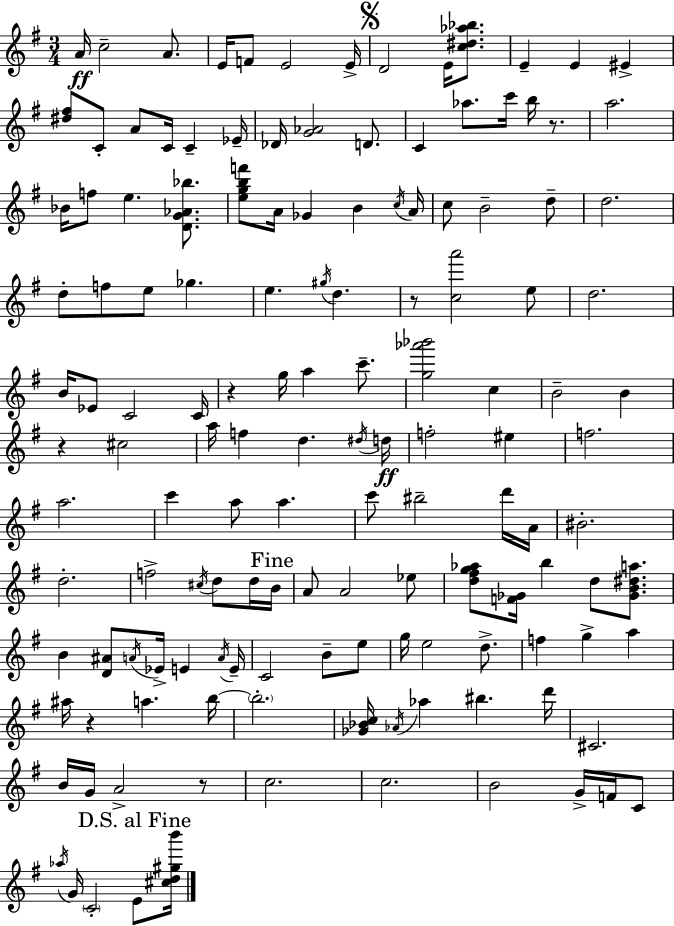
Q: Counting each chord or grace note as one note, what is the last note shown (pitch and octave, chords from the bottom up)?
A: [C#5,D5,G#5,B6]